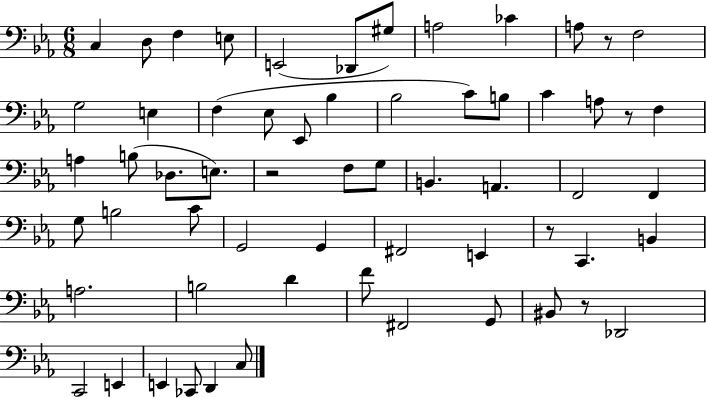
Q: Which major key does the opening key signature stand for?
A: Eb major